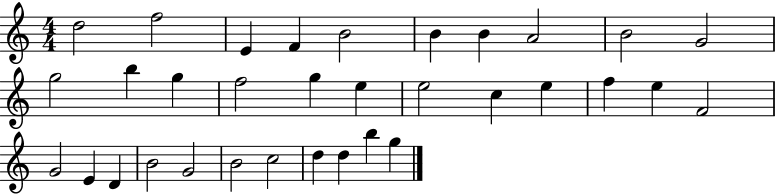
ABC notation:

X:1
T:
M:4/4
L:1/8
K:C
d4 f4 | E2 F2 B4 | B2 B2 A4 | B4 G4 |
g4 b2 g2 | f4 g2 e2 | e4 c2 e2 | f2 e2 F4 |
G4 E2 D2 | B4 G4 | B4 c4 | d2 d2 b2 g2 |]